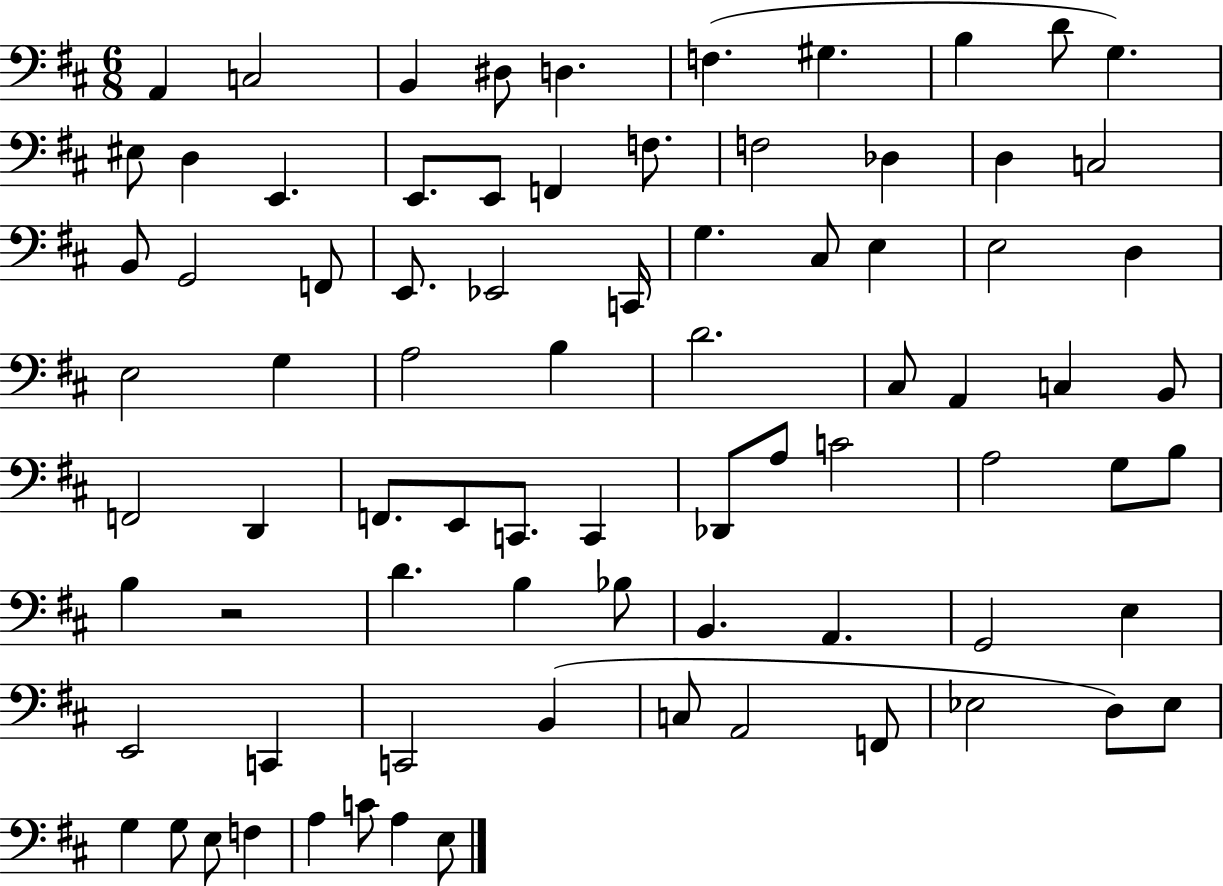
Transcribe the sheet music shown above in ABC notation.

X:1
T:
M:6/8
L:1/8
K:D clef=bass
A,,2 =C,4 | B,,2 ^D, =D,3 | (=F,3 ^G,3 | B,2 D G,3) |
^E, D,2 =E,,3 | E,,3/2 E,, =F,,2 =F,3/2 | =F,4 _D,2 | D,2 =C,4 |
B,, G,,4 =F,, | E,,3/2 _E,,4 =C,,/2 | G,3 C, E,2 | E,4 D,2 |
E,4 G,2 | A,4 B,2 | D6 | C, A,,2 =C,2 B,, |
=F,,4 D,,2 | =F,,3/2 E,, =C,,3/2 =C,,2 | _D,, A, =C4 | A,4 G, B, |
B,2 z4 | D3 B,2 _B, | B,,3 A,,3 | G,,4 E,2 |
E,,4 =C,,2 | =C,,4 (B,,2 | =C, A,,4 =F,, | _E,4 D,) _E, |
G,2 G, E, =F,2 | A,2 =C A,2 E, |]